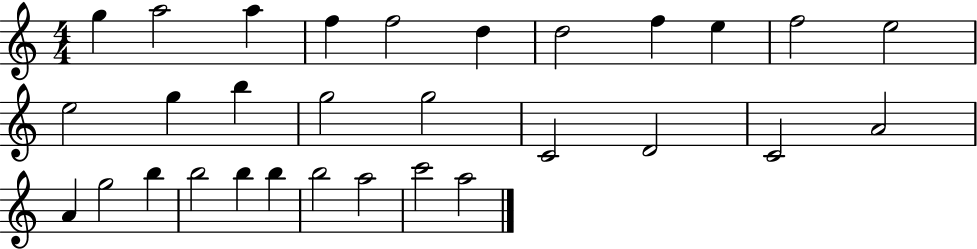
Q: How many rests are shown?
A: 0